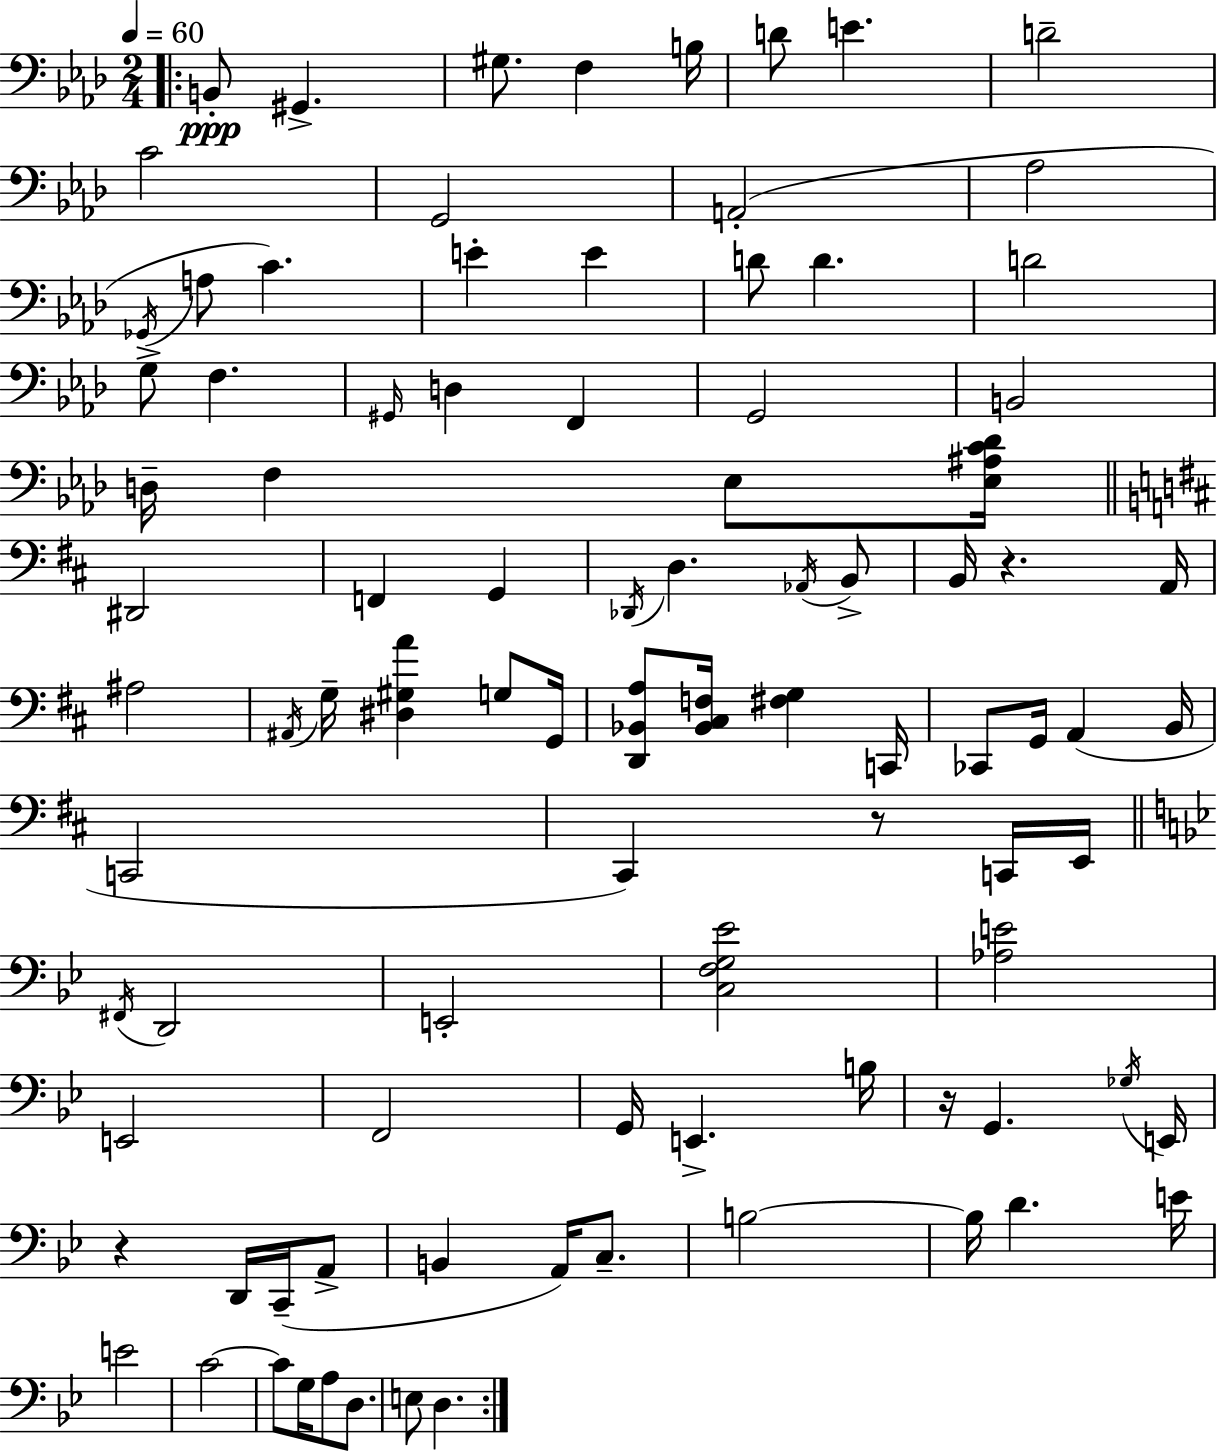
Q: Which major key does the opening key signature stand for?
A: Ab major